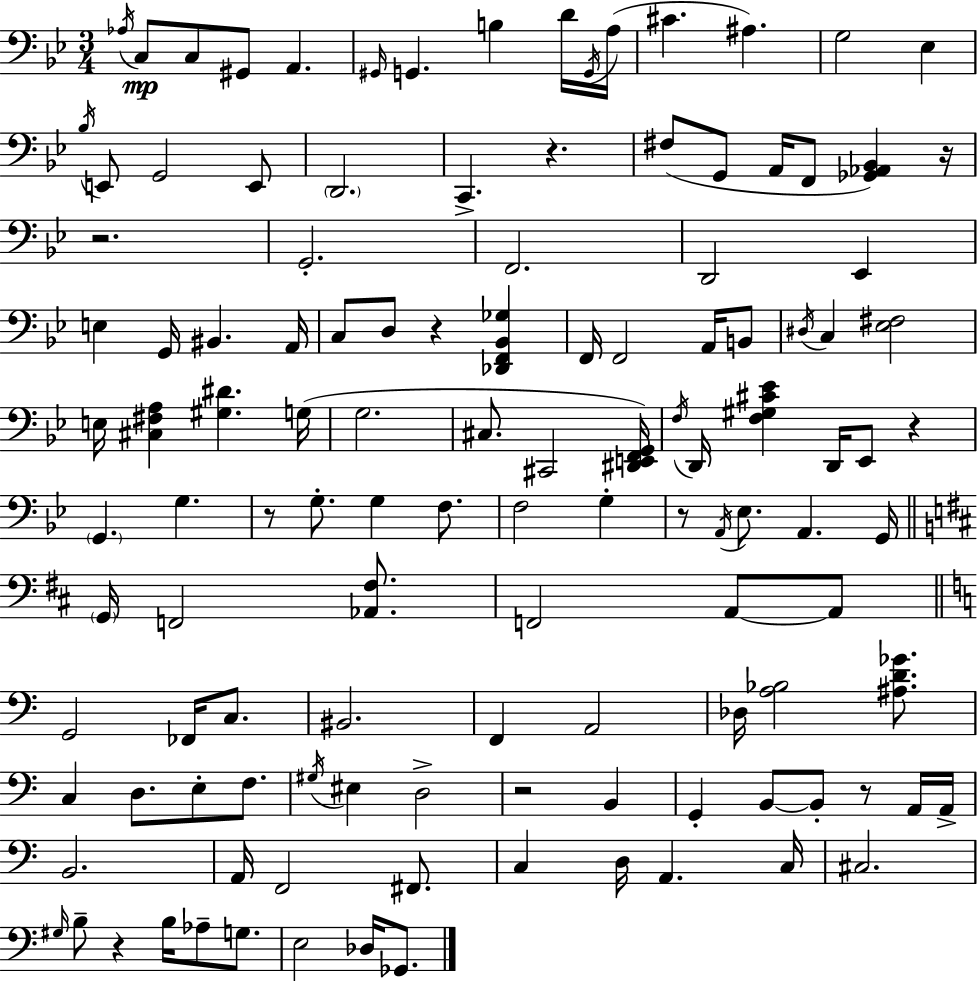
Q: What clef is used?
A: bass